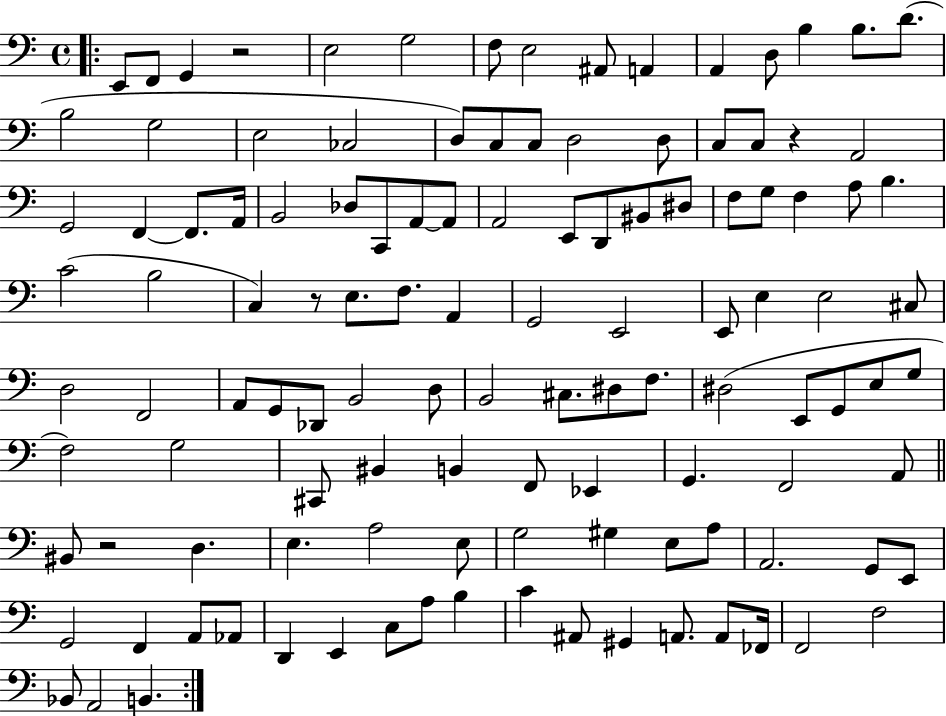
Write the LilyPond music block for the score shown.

{
  \clef bass
  \time 4/4
  \defaultTimeSignature
  \key c \major
  \repeat volta 2 { \bar ".|:" e,8 f,8 g,4 r2 | e2 g2 | f8 e2 ais,8 a,4 | a,4 d8 b4 b8. d'8.( | \break b2 g2 | e2 ces2 | d8) c8 c8 d2 d8 | c8 c8 r4 a,2 | \break g,2 f,4~ f,8. a,16 | b,2 des8 c,8 a,8~ a,8 | a,2 e,8 d,8 bis,8 dis8 | f8 g8 f4 a8 b4. | \break c'2( b2 | c4) r8 e8. f8. a,4 | g,2 e,2 | e,8 e4 e2 cis8 | \break d2 f,2 | a,8 g,8 des,8 b,2 d8 | b,2 cis8. dis8 f8. | dis2( e,8 g,8 e8 g8 | \break f2) g2 | cis,8 bis,4 b,4 f,8 ees,4 | g,4. f,2 a,8 | \bar "||" \break \key a \minor bis,8 r2 d4. | e4. a2 e8 | g2 gis4 e8 a8 | a,2. g,8 e,8 | \break g,2 f,4 a,8 aes,8 | d,4 e,4 c8 a8 b4 | c'4 ais,8 gis,4 a,8. a,8 fes,16 | f,2 f2 | \break bes,8 a,2 b,4. | }
}